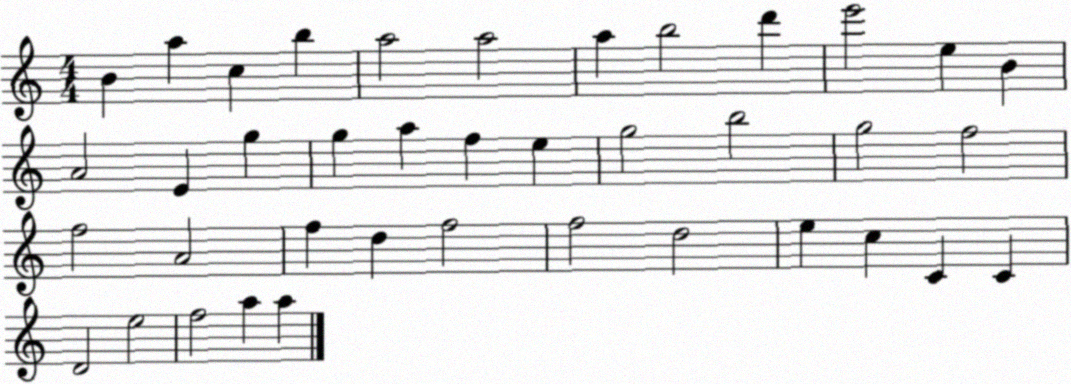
X:1
T:
M:4/4
L:1/8
K:C
B2 a2 c2 b2 | a4 a4 | a2 b4 d'2 | e'4 e2 B2 |
A4 E2 g2 | g2 a2 f2 e2 | g4 b4 | g4 f4 |
f4 A4 | f2 d2 f4 | f4 d4 | e2 c2 C2 C2 |
D4 e4 | f4 a2 a2 |]